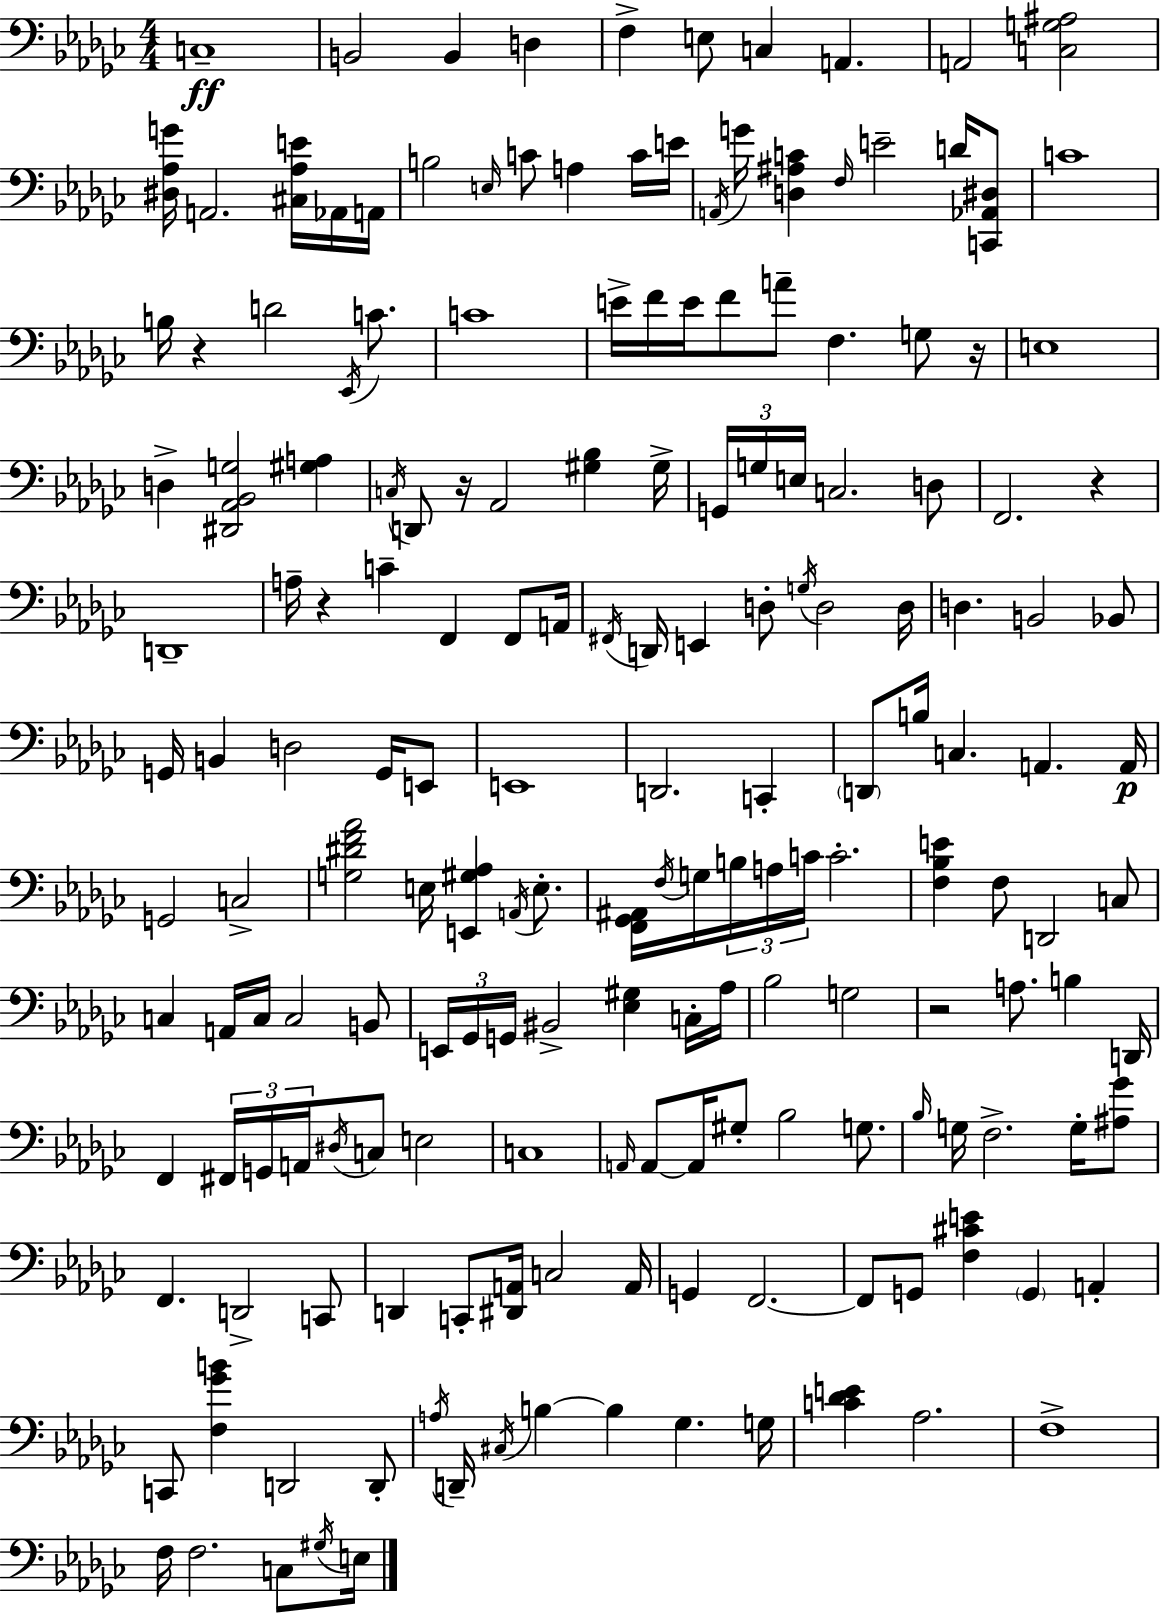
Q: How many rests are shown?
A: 6